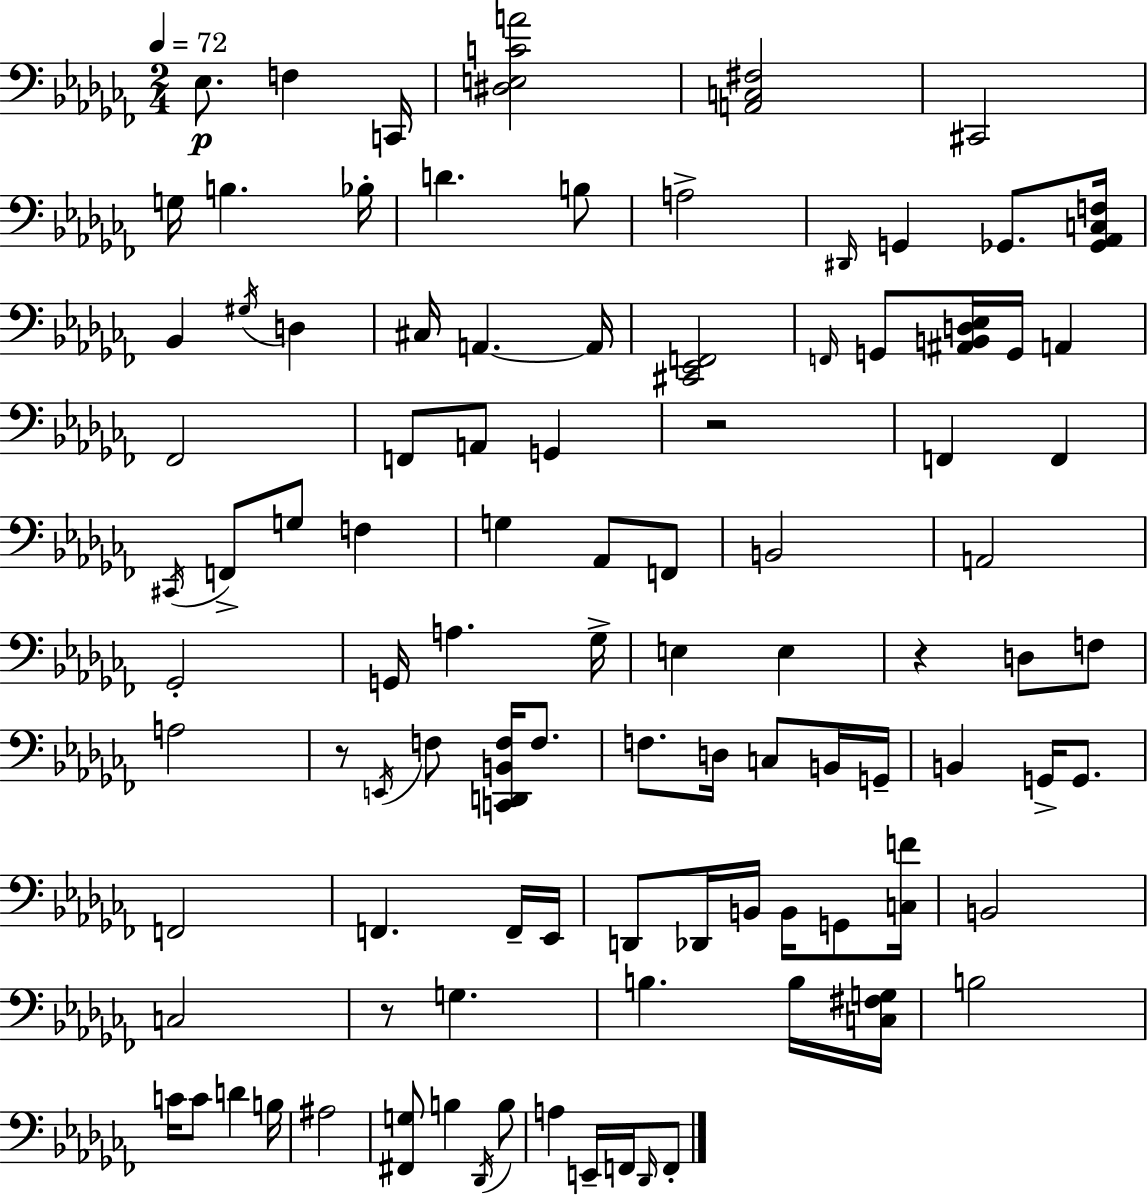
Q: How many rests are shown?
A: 4